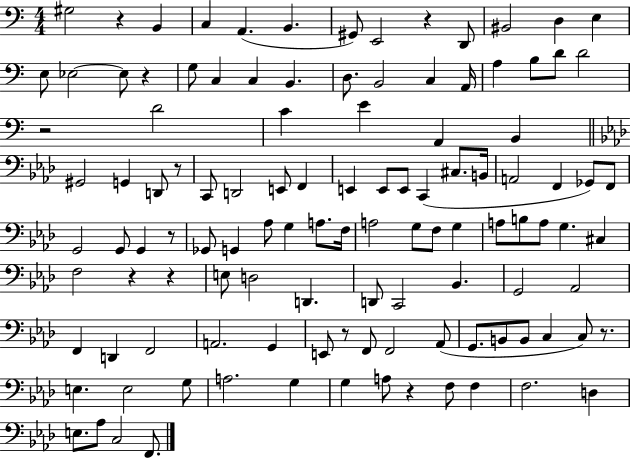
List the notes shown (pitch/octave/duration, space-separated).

G#3/h R/q B2/q C3/q A2/q. B2/q. G#2/e E2/h R/q D2/e B#2/h D3/q E3/q E3/e Eb3/h Eb3/e R/q G3/e C3/q C3/q B2/q. D3/e. B2/h C3/q A2/s A3/q B3/e D4/e D4/h R/h D4/h C4/q E4/q A2/q B2/q G#2/h G2/q D2/e R/e C2/e D2/h E2/e F2/q E2/q E2/e E2/e C2/q C#3/e. B2/s A2/h F2/q Gb2/e F2/e G2/h G2/e G2/q R/e Gb2/e G2/q Ab3/e G3/q A3/e. F3/s A3/h G3/e F3/e G3/q A3/e B3/e A3/e G3/q. C#3/q F3/h R/q R/q E3/e D3/h D2/q. D2/e C2/h Bb2/q. G2/h Ab2/h F2/q D2/q F2/h A2/h. G2/q E2/e R/e F2/e F2/h Ab2/e G2/e. B2/e B2/e C3/q C3/e R/e. E3/q. E3/h G3/e A3/h. G3/q G3/q A3/e R/q F3/e F3/q F3/h. D3/q E3/e. Ab3/e C3/h F2/e.